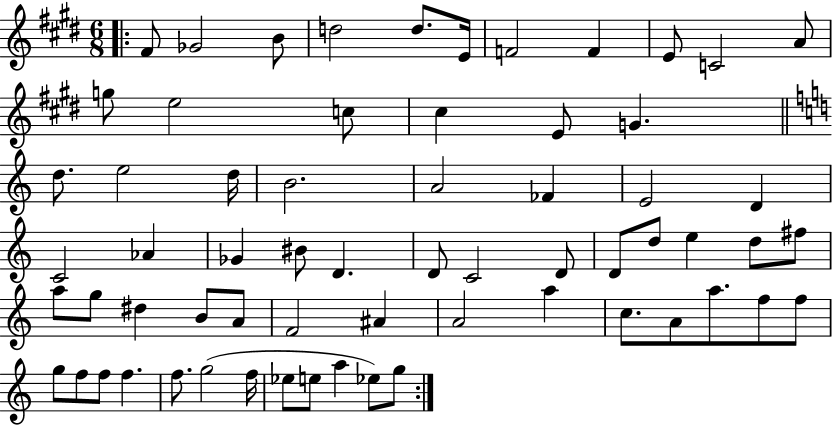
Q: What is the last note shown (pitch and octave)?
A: G5